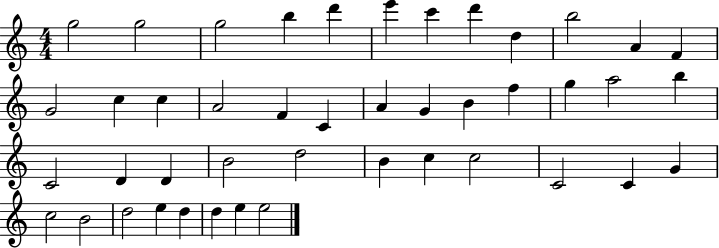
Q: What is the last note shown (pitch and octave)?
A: E5